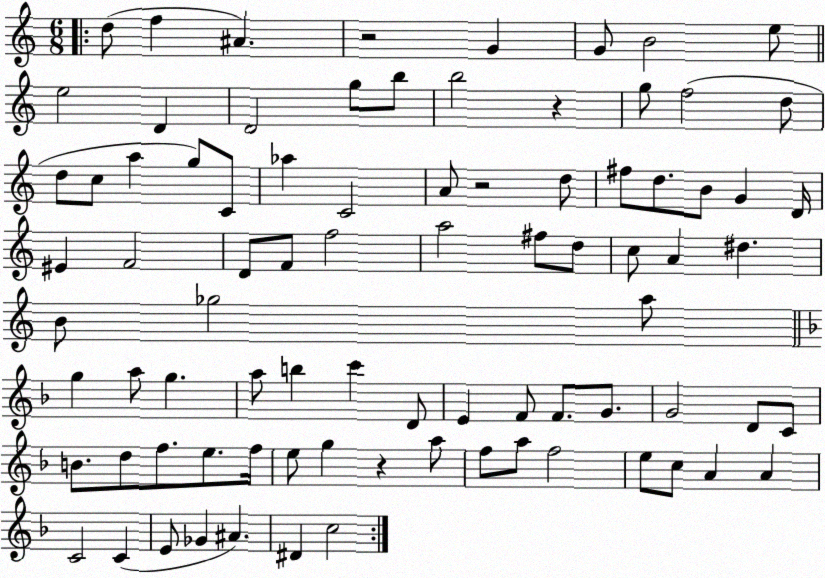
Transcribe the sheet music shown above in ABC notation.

X:1
T:
M:6/8
L:1/8
K:C
|: (d f2 ^A3) | z4 G2 | G B4 e ||
K:C
e4 D2 | D4 g b | b4 z2 | g (f4 d |
d c a2 g) C | _a2 C4 | A z4 d | ^f d3/2 B G2 D/2 |
^E2 F4 | D F f4 | a4 ^f d | c A2 ^d3 |
B _g4 a ||
K:Dm
g2 a g3 | a =b2 c'2 D | E2 F F3/2 G3/2 | G4 D C |
=B3/2 d f3/2 e3/2 f/2 | e g2 z2 a | f a f4 | e c A2 A2 |
C4 (C2 | E _G2 ^A3) | ^D2 c4 :|